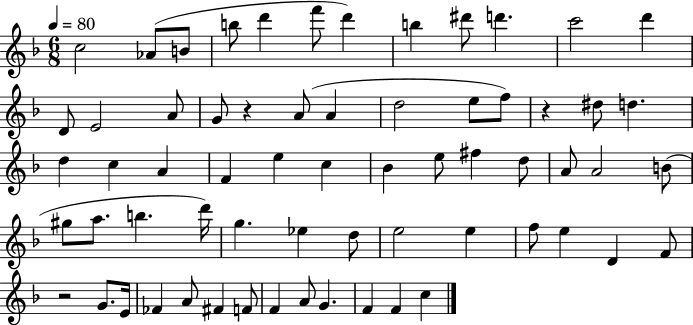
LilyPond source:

{
  \clef treble
  \numericTimeSignature
  \time 6/8
  \key f \major
  \tempo 4 = 80
  c''2 aes'8( b'8 | b''8 d'''4 f'''8 d'''4) | b''4 dis'''8 d'''4. | c'''2 d'''4 | \break d'8 e'2 a'8 | g'8 r4 a'8( a'4 | d''2 e''8 f''8) | r4 dis''8 d''4. | \break d''4 c''4 a'4 | f'4 e''4 c''4 | bes'4 e''8 fis''4 d''8 | a'8 a'2 b'8( | \break gis''8 a''8. b''4. d'''16) | g''4. ees''4 d''8 | e''2 e''4 | f''8 e''4 d'4 f'8 | \break r2 g'8. e'16 | fes'4 a'8 fis'4 f'8 | f'4 a'8 g'4. | f'4 f'4 c''4 | \break \bar "|."
}